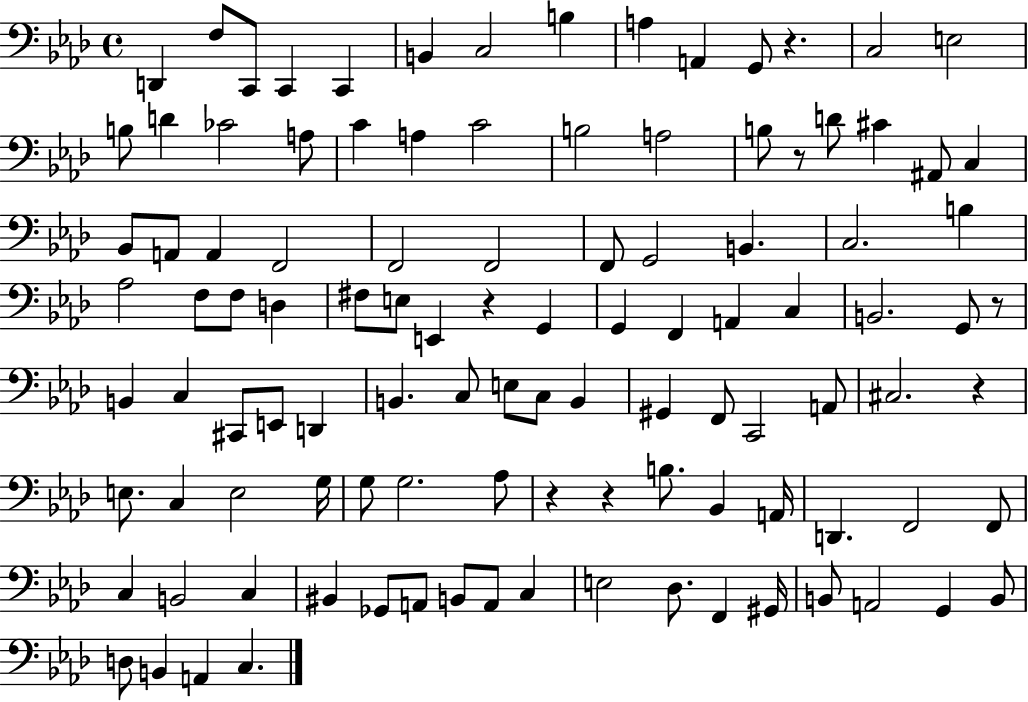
{
  \clef bass
  \time 4/4
  \defaultTimeSignature
  \key aes \major
  d,4 f8 c,8 c,4 c,4 | b,4 c2 b4 | a4 a,4 g,8 r4. | c2 e2 | \break b8 d'4 ces'2 a8 | c'4 a4 c'2 | b2 a2 | b8 r8 d'8 cis'4 ais,8 c4 | \break bes,8 a,8 a,4 f,2 | f,2 f,2 | f,8 g,2 b,4. | c2. b4 | \break aes2 f8 f8 d4 | fis8 e8 e,4 r4 g,4 | g,4 f,4 a,4 c4 | b,2. g,8 r8 | \break b,4 c4 cis,8 e,8 d,4 | b,4. c8 e8 c8 b,4 | gis,4 f,8 c,2 a,8 | cis2. r4 | \break e8. c4 e2 g16 | g8 g2. aes8 | r4 r4 b8. bes,4 a,16 | d,4. f,2 f,8 | \break c4 b,2 c4 | bis,4 ges,8 a,8 b,8 a,8 c4 | e2 des8. f,4 gis,16 | b,8 a,2 g,4 b,8 | \break d8 b,4 a,4 c4. | \bar "|."
}